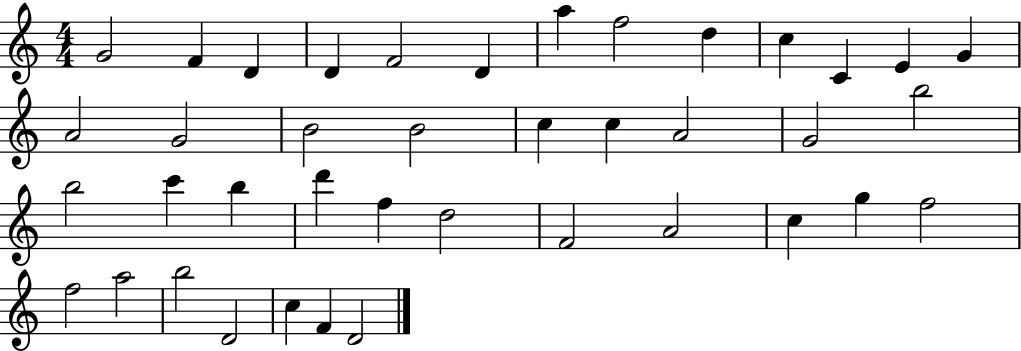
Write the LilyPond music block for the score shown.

{
  \clef treble
  \numericTimeSignature
  \time 4/4
  \key c \major
  g'2 f'4 d'4 | d'4 f'2 d'4 | a''4 f''2 d''4 | c''4 c'4 e'4 g'4 | \break a'2 g'2 | b'2 b'2 | c''4 c''4 a'2 | g'2 b''2 | \break b''2 c'''4 b''4 | d'''4 f''4 d''2 | f'2 a'2 | c''4 g''4 f''2 | \break f''2 a''2 | b''2 d'2 | c''4 f'4 d'2 | \bar "|."
}